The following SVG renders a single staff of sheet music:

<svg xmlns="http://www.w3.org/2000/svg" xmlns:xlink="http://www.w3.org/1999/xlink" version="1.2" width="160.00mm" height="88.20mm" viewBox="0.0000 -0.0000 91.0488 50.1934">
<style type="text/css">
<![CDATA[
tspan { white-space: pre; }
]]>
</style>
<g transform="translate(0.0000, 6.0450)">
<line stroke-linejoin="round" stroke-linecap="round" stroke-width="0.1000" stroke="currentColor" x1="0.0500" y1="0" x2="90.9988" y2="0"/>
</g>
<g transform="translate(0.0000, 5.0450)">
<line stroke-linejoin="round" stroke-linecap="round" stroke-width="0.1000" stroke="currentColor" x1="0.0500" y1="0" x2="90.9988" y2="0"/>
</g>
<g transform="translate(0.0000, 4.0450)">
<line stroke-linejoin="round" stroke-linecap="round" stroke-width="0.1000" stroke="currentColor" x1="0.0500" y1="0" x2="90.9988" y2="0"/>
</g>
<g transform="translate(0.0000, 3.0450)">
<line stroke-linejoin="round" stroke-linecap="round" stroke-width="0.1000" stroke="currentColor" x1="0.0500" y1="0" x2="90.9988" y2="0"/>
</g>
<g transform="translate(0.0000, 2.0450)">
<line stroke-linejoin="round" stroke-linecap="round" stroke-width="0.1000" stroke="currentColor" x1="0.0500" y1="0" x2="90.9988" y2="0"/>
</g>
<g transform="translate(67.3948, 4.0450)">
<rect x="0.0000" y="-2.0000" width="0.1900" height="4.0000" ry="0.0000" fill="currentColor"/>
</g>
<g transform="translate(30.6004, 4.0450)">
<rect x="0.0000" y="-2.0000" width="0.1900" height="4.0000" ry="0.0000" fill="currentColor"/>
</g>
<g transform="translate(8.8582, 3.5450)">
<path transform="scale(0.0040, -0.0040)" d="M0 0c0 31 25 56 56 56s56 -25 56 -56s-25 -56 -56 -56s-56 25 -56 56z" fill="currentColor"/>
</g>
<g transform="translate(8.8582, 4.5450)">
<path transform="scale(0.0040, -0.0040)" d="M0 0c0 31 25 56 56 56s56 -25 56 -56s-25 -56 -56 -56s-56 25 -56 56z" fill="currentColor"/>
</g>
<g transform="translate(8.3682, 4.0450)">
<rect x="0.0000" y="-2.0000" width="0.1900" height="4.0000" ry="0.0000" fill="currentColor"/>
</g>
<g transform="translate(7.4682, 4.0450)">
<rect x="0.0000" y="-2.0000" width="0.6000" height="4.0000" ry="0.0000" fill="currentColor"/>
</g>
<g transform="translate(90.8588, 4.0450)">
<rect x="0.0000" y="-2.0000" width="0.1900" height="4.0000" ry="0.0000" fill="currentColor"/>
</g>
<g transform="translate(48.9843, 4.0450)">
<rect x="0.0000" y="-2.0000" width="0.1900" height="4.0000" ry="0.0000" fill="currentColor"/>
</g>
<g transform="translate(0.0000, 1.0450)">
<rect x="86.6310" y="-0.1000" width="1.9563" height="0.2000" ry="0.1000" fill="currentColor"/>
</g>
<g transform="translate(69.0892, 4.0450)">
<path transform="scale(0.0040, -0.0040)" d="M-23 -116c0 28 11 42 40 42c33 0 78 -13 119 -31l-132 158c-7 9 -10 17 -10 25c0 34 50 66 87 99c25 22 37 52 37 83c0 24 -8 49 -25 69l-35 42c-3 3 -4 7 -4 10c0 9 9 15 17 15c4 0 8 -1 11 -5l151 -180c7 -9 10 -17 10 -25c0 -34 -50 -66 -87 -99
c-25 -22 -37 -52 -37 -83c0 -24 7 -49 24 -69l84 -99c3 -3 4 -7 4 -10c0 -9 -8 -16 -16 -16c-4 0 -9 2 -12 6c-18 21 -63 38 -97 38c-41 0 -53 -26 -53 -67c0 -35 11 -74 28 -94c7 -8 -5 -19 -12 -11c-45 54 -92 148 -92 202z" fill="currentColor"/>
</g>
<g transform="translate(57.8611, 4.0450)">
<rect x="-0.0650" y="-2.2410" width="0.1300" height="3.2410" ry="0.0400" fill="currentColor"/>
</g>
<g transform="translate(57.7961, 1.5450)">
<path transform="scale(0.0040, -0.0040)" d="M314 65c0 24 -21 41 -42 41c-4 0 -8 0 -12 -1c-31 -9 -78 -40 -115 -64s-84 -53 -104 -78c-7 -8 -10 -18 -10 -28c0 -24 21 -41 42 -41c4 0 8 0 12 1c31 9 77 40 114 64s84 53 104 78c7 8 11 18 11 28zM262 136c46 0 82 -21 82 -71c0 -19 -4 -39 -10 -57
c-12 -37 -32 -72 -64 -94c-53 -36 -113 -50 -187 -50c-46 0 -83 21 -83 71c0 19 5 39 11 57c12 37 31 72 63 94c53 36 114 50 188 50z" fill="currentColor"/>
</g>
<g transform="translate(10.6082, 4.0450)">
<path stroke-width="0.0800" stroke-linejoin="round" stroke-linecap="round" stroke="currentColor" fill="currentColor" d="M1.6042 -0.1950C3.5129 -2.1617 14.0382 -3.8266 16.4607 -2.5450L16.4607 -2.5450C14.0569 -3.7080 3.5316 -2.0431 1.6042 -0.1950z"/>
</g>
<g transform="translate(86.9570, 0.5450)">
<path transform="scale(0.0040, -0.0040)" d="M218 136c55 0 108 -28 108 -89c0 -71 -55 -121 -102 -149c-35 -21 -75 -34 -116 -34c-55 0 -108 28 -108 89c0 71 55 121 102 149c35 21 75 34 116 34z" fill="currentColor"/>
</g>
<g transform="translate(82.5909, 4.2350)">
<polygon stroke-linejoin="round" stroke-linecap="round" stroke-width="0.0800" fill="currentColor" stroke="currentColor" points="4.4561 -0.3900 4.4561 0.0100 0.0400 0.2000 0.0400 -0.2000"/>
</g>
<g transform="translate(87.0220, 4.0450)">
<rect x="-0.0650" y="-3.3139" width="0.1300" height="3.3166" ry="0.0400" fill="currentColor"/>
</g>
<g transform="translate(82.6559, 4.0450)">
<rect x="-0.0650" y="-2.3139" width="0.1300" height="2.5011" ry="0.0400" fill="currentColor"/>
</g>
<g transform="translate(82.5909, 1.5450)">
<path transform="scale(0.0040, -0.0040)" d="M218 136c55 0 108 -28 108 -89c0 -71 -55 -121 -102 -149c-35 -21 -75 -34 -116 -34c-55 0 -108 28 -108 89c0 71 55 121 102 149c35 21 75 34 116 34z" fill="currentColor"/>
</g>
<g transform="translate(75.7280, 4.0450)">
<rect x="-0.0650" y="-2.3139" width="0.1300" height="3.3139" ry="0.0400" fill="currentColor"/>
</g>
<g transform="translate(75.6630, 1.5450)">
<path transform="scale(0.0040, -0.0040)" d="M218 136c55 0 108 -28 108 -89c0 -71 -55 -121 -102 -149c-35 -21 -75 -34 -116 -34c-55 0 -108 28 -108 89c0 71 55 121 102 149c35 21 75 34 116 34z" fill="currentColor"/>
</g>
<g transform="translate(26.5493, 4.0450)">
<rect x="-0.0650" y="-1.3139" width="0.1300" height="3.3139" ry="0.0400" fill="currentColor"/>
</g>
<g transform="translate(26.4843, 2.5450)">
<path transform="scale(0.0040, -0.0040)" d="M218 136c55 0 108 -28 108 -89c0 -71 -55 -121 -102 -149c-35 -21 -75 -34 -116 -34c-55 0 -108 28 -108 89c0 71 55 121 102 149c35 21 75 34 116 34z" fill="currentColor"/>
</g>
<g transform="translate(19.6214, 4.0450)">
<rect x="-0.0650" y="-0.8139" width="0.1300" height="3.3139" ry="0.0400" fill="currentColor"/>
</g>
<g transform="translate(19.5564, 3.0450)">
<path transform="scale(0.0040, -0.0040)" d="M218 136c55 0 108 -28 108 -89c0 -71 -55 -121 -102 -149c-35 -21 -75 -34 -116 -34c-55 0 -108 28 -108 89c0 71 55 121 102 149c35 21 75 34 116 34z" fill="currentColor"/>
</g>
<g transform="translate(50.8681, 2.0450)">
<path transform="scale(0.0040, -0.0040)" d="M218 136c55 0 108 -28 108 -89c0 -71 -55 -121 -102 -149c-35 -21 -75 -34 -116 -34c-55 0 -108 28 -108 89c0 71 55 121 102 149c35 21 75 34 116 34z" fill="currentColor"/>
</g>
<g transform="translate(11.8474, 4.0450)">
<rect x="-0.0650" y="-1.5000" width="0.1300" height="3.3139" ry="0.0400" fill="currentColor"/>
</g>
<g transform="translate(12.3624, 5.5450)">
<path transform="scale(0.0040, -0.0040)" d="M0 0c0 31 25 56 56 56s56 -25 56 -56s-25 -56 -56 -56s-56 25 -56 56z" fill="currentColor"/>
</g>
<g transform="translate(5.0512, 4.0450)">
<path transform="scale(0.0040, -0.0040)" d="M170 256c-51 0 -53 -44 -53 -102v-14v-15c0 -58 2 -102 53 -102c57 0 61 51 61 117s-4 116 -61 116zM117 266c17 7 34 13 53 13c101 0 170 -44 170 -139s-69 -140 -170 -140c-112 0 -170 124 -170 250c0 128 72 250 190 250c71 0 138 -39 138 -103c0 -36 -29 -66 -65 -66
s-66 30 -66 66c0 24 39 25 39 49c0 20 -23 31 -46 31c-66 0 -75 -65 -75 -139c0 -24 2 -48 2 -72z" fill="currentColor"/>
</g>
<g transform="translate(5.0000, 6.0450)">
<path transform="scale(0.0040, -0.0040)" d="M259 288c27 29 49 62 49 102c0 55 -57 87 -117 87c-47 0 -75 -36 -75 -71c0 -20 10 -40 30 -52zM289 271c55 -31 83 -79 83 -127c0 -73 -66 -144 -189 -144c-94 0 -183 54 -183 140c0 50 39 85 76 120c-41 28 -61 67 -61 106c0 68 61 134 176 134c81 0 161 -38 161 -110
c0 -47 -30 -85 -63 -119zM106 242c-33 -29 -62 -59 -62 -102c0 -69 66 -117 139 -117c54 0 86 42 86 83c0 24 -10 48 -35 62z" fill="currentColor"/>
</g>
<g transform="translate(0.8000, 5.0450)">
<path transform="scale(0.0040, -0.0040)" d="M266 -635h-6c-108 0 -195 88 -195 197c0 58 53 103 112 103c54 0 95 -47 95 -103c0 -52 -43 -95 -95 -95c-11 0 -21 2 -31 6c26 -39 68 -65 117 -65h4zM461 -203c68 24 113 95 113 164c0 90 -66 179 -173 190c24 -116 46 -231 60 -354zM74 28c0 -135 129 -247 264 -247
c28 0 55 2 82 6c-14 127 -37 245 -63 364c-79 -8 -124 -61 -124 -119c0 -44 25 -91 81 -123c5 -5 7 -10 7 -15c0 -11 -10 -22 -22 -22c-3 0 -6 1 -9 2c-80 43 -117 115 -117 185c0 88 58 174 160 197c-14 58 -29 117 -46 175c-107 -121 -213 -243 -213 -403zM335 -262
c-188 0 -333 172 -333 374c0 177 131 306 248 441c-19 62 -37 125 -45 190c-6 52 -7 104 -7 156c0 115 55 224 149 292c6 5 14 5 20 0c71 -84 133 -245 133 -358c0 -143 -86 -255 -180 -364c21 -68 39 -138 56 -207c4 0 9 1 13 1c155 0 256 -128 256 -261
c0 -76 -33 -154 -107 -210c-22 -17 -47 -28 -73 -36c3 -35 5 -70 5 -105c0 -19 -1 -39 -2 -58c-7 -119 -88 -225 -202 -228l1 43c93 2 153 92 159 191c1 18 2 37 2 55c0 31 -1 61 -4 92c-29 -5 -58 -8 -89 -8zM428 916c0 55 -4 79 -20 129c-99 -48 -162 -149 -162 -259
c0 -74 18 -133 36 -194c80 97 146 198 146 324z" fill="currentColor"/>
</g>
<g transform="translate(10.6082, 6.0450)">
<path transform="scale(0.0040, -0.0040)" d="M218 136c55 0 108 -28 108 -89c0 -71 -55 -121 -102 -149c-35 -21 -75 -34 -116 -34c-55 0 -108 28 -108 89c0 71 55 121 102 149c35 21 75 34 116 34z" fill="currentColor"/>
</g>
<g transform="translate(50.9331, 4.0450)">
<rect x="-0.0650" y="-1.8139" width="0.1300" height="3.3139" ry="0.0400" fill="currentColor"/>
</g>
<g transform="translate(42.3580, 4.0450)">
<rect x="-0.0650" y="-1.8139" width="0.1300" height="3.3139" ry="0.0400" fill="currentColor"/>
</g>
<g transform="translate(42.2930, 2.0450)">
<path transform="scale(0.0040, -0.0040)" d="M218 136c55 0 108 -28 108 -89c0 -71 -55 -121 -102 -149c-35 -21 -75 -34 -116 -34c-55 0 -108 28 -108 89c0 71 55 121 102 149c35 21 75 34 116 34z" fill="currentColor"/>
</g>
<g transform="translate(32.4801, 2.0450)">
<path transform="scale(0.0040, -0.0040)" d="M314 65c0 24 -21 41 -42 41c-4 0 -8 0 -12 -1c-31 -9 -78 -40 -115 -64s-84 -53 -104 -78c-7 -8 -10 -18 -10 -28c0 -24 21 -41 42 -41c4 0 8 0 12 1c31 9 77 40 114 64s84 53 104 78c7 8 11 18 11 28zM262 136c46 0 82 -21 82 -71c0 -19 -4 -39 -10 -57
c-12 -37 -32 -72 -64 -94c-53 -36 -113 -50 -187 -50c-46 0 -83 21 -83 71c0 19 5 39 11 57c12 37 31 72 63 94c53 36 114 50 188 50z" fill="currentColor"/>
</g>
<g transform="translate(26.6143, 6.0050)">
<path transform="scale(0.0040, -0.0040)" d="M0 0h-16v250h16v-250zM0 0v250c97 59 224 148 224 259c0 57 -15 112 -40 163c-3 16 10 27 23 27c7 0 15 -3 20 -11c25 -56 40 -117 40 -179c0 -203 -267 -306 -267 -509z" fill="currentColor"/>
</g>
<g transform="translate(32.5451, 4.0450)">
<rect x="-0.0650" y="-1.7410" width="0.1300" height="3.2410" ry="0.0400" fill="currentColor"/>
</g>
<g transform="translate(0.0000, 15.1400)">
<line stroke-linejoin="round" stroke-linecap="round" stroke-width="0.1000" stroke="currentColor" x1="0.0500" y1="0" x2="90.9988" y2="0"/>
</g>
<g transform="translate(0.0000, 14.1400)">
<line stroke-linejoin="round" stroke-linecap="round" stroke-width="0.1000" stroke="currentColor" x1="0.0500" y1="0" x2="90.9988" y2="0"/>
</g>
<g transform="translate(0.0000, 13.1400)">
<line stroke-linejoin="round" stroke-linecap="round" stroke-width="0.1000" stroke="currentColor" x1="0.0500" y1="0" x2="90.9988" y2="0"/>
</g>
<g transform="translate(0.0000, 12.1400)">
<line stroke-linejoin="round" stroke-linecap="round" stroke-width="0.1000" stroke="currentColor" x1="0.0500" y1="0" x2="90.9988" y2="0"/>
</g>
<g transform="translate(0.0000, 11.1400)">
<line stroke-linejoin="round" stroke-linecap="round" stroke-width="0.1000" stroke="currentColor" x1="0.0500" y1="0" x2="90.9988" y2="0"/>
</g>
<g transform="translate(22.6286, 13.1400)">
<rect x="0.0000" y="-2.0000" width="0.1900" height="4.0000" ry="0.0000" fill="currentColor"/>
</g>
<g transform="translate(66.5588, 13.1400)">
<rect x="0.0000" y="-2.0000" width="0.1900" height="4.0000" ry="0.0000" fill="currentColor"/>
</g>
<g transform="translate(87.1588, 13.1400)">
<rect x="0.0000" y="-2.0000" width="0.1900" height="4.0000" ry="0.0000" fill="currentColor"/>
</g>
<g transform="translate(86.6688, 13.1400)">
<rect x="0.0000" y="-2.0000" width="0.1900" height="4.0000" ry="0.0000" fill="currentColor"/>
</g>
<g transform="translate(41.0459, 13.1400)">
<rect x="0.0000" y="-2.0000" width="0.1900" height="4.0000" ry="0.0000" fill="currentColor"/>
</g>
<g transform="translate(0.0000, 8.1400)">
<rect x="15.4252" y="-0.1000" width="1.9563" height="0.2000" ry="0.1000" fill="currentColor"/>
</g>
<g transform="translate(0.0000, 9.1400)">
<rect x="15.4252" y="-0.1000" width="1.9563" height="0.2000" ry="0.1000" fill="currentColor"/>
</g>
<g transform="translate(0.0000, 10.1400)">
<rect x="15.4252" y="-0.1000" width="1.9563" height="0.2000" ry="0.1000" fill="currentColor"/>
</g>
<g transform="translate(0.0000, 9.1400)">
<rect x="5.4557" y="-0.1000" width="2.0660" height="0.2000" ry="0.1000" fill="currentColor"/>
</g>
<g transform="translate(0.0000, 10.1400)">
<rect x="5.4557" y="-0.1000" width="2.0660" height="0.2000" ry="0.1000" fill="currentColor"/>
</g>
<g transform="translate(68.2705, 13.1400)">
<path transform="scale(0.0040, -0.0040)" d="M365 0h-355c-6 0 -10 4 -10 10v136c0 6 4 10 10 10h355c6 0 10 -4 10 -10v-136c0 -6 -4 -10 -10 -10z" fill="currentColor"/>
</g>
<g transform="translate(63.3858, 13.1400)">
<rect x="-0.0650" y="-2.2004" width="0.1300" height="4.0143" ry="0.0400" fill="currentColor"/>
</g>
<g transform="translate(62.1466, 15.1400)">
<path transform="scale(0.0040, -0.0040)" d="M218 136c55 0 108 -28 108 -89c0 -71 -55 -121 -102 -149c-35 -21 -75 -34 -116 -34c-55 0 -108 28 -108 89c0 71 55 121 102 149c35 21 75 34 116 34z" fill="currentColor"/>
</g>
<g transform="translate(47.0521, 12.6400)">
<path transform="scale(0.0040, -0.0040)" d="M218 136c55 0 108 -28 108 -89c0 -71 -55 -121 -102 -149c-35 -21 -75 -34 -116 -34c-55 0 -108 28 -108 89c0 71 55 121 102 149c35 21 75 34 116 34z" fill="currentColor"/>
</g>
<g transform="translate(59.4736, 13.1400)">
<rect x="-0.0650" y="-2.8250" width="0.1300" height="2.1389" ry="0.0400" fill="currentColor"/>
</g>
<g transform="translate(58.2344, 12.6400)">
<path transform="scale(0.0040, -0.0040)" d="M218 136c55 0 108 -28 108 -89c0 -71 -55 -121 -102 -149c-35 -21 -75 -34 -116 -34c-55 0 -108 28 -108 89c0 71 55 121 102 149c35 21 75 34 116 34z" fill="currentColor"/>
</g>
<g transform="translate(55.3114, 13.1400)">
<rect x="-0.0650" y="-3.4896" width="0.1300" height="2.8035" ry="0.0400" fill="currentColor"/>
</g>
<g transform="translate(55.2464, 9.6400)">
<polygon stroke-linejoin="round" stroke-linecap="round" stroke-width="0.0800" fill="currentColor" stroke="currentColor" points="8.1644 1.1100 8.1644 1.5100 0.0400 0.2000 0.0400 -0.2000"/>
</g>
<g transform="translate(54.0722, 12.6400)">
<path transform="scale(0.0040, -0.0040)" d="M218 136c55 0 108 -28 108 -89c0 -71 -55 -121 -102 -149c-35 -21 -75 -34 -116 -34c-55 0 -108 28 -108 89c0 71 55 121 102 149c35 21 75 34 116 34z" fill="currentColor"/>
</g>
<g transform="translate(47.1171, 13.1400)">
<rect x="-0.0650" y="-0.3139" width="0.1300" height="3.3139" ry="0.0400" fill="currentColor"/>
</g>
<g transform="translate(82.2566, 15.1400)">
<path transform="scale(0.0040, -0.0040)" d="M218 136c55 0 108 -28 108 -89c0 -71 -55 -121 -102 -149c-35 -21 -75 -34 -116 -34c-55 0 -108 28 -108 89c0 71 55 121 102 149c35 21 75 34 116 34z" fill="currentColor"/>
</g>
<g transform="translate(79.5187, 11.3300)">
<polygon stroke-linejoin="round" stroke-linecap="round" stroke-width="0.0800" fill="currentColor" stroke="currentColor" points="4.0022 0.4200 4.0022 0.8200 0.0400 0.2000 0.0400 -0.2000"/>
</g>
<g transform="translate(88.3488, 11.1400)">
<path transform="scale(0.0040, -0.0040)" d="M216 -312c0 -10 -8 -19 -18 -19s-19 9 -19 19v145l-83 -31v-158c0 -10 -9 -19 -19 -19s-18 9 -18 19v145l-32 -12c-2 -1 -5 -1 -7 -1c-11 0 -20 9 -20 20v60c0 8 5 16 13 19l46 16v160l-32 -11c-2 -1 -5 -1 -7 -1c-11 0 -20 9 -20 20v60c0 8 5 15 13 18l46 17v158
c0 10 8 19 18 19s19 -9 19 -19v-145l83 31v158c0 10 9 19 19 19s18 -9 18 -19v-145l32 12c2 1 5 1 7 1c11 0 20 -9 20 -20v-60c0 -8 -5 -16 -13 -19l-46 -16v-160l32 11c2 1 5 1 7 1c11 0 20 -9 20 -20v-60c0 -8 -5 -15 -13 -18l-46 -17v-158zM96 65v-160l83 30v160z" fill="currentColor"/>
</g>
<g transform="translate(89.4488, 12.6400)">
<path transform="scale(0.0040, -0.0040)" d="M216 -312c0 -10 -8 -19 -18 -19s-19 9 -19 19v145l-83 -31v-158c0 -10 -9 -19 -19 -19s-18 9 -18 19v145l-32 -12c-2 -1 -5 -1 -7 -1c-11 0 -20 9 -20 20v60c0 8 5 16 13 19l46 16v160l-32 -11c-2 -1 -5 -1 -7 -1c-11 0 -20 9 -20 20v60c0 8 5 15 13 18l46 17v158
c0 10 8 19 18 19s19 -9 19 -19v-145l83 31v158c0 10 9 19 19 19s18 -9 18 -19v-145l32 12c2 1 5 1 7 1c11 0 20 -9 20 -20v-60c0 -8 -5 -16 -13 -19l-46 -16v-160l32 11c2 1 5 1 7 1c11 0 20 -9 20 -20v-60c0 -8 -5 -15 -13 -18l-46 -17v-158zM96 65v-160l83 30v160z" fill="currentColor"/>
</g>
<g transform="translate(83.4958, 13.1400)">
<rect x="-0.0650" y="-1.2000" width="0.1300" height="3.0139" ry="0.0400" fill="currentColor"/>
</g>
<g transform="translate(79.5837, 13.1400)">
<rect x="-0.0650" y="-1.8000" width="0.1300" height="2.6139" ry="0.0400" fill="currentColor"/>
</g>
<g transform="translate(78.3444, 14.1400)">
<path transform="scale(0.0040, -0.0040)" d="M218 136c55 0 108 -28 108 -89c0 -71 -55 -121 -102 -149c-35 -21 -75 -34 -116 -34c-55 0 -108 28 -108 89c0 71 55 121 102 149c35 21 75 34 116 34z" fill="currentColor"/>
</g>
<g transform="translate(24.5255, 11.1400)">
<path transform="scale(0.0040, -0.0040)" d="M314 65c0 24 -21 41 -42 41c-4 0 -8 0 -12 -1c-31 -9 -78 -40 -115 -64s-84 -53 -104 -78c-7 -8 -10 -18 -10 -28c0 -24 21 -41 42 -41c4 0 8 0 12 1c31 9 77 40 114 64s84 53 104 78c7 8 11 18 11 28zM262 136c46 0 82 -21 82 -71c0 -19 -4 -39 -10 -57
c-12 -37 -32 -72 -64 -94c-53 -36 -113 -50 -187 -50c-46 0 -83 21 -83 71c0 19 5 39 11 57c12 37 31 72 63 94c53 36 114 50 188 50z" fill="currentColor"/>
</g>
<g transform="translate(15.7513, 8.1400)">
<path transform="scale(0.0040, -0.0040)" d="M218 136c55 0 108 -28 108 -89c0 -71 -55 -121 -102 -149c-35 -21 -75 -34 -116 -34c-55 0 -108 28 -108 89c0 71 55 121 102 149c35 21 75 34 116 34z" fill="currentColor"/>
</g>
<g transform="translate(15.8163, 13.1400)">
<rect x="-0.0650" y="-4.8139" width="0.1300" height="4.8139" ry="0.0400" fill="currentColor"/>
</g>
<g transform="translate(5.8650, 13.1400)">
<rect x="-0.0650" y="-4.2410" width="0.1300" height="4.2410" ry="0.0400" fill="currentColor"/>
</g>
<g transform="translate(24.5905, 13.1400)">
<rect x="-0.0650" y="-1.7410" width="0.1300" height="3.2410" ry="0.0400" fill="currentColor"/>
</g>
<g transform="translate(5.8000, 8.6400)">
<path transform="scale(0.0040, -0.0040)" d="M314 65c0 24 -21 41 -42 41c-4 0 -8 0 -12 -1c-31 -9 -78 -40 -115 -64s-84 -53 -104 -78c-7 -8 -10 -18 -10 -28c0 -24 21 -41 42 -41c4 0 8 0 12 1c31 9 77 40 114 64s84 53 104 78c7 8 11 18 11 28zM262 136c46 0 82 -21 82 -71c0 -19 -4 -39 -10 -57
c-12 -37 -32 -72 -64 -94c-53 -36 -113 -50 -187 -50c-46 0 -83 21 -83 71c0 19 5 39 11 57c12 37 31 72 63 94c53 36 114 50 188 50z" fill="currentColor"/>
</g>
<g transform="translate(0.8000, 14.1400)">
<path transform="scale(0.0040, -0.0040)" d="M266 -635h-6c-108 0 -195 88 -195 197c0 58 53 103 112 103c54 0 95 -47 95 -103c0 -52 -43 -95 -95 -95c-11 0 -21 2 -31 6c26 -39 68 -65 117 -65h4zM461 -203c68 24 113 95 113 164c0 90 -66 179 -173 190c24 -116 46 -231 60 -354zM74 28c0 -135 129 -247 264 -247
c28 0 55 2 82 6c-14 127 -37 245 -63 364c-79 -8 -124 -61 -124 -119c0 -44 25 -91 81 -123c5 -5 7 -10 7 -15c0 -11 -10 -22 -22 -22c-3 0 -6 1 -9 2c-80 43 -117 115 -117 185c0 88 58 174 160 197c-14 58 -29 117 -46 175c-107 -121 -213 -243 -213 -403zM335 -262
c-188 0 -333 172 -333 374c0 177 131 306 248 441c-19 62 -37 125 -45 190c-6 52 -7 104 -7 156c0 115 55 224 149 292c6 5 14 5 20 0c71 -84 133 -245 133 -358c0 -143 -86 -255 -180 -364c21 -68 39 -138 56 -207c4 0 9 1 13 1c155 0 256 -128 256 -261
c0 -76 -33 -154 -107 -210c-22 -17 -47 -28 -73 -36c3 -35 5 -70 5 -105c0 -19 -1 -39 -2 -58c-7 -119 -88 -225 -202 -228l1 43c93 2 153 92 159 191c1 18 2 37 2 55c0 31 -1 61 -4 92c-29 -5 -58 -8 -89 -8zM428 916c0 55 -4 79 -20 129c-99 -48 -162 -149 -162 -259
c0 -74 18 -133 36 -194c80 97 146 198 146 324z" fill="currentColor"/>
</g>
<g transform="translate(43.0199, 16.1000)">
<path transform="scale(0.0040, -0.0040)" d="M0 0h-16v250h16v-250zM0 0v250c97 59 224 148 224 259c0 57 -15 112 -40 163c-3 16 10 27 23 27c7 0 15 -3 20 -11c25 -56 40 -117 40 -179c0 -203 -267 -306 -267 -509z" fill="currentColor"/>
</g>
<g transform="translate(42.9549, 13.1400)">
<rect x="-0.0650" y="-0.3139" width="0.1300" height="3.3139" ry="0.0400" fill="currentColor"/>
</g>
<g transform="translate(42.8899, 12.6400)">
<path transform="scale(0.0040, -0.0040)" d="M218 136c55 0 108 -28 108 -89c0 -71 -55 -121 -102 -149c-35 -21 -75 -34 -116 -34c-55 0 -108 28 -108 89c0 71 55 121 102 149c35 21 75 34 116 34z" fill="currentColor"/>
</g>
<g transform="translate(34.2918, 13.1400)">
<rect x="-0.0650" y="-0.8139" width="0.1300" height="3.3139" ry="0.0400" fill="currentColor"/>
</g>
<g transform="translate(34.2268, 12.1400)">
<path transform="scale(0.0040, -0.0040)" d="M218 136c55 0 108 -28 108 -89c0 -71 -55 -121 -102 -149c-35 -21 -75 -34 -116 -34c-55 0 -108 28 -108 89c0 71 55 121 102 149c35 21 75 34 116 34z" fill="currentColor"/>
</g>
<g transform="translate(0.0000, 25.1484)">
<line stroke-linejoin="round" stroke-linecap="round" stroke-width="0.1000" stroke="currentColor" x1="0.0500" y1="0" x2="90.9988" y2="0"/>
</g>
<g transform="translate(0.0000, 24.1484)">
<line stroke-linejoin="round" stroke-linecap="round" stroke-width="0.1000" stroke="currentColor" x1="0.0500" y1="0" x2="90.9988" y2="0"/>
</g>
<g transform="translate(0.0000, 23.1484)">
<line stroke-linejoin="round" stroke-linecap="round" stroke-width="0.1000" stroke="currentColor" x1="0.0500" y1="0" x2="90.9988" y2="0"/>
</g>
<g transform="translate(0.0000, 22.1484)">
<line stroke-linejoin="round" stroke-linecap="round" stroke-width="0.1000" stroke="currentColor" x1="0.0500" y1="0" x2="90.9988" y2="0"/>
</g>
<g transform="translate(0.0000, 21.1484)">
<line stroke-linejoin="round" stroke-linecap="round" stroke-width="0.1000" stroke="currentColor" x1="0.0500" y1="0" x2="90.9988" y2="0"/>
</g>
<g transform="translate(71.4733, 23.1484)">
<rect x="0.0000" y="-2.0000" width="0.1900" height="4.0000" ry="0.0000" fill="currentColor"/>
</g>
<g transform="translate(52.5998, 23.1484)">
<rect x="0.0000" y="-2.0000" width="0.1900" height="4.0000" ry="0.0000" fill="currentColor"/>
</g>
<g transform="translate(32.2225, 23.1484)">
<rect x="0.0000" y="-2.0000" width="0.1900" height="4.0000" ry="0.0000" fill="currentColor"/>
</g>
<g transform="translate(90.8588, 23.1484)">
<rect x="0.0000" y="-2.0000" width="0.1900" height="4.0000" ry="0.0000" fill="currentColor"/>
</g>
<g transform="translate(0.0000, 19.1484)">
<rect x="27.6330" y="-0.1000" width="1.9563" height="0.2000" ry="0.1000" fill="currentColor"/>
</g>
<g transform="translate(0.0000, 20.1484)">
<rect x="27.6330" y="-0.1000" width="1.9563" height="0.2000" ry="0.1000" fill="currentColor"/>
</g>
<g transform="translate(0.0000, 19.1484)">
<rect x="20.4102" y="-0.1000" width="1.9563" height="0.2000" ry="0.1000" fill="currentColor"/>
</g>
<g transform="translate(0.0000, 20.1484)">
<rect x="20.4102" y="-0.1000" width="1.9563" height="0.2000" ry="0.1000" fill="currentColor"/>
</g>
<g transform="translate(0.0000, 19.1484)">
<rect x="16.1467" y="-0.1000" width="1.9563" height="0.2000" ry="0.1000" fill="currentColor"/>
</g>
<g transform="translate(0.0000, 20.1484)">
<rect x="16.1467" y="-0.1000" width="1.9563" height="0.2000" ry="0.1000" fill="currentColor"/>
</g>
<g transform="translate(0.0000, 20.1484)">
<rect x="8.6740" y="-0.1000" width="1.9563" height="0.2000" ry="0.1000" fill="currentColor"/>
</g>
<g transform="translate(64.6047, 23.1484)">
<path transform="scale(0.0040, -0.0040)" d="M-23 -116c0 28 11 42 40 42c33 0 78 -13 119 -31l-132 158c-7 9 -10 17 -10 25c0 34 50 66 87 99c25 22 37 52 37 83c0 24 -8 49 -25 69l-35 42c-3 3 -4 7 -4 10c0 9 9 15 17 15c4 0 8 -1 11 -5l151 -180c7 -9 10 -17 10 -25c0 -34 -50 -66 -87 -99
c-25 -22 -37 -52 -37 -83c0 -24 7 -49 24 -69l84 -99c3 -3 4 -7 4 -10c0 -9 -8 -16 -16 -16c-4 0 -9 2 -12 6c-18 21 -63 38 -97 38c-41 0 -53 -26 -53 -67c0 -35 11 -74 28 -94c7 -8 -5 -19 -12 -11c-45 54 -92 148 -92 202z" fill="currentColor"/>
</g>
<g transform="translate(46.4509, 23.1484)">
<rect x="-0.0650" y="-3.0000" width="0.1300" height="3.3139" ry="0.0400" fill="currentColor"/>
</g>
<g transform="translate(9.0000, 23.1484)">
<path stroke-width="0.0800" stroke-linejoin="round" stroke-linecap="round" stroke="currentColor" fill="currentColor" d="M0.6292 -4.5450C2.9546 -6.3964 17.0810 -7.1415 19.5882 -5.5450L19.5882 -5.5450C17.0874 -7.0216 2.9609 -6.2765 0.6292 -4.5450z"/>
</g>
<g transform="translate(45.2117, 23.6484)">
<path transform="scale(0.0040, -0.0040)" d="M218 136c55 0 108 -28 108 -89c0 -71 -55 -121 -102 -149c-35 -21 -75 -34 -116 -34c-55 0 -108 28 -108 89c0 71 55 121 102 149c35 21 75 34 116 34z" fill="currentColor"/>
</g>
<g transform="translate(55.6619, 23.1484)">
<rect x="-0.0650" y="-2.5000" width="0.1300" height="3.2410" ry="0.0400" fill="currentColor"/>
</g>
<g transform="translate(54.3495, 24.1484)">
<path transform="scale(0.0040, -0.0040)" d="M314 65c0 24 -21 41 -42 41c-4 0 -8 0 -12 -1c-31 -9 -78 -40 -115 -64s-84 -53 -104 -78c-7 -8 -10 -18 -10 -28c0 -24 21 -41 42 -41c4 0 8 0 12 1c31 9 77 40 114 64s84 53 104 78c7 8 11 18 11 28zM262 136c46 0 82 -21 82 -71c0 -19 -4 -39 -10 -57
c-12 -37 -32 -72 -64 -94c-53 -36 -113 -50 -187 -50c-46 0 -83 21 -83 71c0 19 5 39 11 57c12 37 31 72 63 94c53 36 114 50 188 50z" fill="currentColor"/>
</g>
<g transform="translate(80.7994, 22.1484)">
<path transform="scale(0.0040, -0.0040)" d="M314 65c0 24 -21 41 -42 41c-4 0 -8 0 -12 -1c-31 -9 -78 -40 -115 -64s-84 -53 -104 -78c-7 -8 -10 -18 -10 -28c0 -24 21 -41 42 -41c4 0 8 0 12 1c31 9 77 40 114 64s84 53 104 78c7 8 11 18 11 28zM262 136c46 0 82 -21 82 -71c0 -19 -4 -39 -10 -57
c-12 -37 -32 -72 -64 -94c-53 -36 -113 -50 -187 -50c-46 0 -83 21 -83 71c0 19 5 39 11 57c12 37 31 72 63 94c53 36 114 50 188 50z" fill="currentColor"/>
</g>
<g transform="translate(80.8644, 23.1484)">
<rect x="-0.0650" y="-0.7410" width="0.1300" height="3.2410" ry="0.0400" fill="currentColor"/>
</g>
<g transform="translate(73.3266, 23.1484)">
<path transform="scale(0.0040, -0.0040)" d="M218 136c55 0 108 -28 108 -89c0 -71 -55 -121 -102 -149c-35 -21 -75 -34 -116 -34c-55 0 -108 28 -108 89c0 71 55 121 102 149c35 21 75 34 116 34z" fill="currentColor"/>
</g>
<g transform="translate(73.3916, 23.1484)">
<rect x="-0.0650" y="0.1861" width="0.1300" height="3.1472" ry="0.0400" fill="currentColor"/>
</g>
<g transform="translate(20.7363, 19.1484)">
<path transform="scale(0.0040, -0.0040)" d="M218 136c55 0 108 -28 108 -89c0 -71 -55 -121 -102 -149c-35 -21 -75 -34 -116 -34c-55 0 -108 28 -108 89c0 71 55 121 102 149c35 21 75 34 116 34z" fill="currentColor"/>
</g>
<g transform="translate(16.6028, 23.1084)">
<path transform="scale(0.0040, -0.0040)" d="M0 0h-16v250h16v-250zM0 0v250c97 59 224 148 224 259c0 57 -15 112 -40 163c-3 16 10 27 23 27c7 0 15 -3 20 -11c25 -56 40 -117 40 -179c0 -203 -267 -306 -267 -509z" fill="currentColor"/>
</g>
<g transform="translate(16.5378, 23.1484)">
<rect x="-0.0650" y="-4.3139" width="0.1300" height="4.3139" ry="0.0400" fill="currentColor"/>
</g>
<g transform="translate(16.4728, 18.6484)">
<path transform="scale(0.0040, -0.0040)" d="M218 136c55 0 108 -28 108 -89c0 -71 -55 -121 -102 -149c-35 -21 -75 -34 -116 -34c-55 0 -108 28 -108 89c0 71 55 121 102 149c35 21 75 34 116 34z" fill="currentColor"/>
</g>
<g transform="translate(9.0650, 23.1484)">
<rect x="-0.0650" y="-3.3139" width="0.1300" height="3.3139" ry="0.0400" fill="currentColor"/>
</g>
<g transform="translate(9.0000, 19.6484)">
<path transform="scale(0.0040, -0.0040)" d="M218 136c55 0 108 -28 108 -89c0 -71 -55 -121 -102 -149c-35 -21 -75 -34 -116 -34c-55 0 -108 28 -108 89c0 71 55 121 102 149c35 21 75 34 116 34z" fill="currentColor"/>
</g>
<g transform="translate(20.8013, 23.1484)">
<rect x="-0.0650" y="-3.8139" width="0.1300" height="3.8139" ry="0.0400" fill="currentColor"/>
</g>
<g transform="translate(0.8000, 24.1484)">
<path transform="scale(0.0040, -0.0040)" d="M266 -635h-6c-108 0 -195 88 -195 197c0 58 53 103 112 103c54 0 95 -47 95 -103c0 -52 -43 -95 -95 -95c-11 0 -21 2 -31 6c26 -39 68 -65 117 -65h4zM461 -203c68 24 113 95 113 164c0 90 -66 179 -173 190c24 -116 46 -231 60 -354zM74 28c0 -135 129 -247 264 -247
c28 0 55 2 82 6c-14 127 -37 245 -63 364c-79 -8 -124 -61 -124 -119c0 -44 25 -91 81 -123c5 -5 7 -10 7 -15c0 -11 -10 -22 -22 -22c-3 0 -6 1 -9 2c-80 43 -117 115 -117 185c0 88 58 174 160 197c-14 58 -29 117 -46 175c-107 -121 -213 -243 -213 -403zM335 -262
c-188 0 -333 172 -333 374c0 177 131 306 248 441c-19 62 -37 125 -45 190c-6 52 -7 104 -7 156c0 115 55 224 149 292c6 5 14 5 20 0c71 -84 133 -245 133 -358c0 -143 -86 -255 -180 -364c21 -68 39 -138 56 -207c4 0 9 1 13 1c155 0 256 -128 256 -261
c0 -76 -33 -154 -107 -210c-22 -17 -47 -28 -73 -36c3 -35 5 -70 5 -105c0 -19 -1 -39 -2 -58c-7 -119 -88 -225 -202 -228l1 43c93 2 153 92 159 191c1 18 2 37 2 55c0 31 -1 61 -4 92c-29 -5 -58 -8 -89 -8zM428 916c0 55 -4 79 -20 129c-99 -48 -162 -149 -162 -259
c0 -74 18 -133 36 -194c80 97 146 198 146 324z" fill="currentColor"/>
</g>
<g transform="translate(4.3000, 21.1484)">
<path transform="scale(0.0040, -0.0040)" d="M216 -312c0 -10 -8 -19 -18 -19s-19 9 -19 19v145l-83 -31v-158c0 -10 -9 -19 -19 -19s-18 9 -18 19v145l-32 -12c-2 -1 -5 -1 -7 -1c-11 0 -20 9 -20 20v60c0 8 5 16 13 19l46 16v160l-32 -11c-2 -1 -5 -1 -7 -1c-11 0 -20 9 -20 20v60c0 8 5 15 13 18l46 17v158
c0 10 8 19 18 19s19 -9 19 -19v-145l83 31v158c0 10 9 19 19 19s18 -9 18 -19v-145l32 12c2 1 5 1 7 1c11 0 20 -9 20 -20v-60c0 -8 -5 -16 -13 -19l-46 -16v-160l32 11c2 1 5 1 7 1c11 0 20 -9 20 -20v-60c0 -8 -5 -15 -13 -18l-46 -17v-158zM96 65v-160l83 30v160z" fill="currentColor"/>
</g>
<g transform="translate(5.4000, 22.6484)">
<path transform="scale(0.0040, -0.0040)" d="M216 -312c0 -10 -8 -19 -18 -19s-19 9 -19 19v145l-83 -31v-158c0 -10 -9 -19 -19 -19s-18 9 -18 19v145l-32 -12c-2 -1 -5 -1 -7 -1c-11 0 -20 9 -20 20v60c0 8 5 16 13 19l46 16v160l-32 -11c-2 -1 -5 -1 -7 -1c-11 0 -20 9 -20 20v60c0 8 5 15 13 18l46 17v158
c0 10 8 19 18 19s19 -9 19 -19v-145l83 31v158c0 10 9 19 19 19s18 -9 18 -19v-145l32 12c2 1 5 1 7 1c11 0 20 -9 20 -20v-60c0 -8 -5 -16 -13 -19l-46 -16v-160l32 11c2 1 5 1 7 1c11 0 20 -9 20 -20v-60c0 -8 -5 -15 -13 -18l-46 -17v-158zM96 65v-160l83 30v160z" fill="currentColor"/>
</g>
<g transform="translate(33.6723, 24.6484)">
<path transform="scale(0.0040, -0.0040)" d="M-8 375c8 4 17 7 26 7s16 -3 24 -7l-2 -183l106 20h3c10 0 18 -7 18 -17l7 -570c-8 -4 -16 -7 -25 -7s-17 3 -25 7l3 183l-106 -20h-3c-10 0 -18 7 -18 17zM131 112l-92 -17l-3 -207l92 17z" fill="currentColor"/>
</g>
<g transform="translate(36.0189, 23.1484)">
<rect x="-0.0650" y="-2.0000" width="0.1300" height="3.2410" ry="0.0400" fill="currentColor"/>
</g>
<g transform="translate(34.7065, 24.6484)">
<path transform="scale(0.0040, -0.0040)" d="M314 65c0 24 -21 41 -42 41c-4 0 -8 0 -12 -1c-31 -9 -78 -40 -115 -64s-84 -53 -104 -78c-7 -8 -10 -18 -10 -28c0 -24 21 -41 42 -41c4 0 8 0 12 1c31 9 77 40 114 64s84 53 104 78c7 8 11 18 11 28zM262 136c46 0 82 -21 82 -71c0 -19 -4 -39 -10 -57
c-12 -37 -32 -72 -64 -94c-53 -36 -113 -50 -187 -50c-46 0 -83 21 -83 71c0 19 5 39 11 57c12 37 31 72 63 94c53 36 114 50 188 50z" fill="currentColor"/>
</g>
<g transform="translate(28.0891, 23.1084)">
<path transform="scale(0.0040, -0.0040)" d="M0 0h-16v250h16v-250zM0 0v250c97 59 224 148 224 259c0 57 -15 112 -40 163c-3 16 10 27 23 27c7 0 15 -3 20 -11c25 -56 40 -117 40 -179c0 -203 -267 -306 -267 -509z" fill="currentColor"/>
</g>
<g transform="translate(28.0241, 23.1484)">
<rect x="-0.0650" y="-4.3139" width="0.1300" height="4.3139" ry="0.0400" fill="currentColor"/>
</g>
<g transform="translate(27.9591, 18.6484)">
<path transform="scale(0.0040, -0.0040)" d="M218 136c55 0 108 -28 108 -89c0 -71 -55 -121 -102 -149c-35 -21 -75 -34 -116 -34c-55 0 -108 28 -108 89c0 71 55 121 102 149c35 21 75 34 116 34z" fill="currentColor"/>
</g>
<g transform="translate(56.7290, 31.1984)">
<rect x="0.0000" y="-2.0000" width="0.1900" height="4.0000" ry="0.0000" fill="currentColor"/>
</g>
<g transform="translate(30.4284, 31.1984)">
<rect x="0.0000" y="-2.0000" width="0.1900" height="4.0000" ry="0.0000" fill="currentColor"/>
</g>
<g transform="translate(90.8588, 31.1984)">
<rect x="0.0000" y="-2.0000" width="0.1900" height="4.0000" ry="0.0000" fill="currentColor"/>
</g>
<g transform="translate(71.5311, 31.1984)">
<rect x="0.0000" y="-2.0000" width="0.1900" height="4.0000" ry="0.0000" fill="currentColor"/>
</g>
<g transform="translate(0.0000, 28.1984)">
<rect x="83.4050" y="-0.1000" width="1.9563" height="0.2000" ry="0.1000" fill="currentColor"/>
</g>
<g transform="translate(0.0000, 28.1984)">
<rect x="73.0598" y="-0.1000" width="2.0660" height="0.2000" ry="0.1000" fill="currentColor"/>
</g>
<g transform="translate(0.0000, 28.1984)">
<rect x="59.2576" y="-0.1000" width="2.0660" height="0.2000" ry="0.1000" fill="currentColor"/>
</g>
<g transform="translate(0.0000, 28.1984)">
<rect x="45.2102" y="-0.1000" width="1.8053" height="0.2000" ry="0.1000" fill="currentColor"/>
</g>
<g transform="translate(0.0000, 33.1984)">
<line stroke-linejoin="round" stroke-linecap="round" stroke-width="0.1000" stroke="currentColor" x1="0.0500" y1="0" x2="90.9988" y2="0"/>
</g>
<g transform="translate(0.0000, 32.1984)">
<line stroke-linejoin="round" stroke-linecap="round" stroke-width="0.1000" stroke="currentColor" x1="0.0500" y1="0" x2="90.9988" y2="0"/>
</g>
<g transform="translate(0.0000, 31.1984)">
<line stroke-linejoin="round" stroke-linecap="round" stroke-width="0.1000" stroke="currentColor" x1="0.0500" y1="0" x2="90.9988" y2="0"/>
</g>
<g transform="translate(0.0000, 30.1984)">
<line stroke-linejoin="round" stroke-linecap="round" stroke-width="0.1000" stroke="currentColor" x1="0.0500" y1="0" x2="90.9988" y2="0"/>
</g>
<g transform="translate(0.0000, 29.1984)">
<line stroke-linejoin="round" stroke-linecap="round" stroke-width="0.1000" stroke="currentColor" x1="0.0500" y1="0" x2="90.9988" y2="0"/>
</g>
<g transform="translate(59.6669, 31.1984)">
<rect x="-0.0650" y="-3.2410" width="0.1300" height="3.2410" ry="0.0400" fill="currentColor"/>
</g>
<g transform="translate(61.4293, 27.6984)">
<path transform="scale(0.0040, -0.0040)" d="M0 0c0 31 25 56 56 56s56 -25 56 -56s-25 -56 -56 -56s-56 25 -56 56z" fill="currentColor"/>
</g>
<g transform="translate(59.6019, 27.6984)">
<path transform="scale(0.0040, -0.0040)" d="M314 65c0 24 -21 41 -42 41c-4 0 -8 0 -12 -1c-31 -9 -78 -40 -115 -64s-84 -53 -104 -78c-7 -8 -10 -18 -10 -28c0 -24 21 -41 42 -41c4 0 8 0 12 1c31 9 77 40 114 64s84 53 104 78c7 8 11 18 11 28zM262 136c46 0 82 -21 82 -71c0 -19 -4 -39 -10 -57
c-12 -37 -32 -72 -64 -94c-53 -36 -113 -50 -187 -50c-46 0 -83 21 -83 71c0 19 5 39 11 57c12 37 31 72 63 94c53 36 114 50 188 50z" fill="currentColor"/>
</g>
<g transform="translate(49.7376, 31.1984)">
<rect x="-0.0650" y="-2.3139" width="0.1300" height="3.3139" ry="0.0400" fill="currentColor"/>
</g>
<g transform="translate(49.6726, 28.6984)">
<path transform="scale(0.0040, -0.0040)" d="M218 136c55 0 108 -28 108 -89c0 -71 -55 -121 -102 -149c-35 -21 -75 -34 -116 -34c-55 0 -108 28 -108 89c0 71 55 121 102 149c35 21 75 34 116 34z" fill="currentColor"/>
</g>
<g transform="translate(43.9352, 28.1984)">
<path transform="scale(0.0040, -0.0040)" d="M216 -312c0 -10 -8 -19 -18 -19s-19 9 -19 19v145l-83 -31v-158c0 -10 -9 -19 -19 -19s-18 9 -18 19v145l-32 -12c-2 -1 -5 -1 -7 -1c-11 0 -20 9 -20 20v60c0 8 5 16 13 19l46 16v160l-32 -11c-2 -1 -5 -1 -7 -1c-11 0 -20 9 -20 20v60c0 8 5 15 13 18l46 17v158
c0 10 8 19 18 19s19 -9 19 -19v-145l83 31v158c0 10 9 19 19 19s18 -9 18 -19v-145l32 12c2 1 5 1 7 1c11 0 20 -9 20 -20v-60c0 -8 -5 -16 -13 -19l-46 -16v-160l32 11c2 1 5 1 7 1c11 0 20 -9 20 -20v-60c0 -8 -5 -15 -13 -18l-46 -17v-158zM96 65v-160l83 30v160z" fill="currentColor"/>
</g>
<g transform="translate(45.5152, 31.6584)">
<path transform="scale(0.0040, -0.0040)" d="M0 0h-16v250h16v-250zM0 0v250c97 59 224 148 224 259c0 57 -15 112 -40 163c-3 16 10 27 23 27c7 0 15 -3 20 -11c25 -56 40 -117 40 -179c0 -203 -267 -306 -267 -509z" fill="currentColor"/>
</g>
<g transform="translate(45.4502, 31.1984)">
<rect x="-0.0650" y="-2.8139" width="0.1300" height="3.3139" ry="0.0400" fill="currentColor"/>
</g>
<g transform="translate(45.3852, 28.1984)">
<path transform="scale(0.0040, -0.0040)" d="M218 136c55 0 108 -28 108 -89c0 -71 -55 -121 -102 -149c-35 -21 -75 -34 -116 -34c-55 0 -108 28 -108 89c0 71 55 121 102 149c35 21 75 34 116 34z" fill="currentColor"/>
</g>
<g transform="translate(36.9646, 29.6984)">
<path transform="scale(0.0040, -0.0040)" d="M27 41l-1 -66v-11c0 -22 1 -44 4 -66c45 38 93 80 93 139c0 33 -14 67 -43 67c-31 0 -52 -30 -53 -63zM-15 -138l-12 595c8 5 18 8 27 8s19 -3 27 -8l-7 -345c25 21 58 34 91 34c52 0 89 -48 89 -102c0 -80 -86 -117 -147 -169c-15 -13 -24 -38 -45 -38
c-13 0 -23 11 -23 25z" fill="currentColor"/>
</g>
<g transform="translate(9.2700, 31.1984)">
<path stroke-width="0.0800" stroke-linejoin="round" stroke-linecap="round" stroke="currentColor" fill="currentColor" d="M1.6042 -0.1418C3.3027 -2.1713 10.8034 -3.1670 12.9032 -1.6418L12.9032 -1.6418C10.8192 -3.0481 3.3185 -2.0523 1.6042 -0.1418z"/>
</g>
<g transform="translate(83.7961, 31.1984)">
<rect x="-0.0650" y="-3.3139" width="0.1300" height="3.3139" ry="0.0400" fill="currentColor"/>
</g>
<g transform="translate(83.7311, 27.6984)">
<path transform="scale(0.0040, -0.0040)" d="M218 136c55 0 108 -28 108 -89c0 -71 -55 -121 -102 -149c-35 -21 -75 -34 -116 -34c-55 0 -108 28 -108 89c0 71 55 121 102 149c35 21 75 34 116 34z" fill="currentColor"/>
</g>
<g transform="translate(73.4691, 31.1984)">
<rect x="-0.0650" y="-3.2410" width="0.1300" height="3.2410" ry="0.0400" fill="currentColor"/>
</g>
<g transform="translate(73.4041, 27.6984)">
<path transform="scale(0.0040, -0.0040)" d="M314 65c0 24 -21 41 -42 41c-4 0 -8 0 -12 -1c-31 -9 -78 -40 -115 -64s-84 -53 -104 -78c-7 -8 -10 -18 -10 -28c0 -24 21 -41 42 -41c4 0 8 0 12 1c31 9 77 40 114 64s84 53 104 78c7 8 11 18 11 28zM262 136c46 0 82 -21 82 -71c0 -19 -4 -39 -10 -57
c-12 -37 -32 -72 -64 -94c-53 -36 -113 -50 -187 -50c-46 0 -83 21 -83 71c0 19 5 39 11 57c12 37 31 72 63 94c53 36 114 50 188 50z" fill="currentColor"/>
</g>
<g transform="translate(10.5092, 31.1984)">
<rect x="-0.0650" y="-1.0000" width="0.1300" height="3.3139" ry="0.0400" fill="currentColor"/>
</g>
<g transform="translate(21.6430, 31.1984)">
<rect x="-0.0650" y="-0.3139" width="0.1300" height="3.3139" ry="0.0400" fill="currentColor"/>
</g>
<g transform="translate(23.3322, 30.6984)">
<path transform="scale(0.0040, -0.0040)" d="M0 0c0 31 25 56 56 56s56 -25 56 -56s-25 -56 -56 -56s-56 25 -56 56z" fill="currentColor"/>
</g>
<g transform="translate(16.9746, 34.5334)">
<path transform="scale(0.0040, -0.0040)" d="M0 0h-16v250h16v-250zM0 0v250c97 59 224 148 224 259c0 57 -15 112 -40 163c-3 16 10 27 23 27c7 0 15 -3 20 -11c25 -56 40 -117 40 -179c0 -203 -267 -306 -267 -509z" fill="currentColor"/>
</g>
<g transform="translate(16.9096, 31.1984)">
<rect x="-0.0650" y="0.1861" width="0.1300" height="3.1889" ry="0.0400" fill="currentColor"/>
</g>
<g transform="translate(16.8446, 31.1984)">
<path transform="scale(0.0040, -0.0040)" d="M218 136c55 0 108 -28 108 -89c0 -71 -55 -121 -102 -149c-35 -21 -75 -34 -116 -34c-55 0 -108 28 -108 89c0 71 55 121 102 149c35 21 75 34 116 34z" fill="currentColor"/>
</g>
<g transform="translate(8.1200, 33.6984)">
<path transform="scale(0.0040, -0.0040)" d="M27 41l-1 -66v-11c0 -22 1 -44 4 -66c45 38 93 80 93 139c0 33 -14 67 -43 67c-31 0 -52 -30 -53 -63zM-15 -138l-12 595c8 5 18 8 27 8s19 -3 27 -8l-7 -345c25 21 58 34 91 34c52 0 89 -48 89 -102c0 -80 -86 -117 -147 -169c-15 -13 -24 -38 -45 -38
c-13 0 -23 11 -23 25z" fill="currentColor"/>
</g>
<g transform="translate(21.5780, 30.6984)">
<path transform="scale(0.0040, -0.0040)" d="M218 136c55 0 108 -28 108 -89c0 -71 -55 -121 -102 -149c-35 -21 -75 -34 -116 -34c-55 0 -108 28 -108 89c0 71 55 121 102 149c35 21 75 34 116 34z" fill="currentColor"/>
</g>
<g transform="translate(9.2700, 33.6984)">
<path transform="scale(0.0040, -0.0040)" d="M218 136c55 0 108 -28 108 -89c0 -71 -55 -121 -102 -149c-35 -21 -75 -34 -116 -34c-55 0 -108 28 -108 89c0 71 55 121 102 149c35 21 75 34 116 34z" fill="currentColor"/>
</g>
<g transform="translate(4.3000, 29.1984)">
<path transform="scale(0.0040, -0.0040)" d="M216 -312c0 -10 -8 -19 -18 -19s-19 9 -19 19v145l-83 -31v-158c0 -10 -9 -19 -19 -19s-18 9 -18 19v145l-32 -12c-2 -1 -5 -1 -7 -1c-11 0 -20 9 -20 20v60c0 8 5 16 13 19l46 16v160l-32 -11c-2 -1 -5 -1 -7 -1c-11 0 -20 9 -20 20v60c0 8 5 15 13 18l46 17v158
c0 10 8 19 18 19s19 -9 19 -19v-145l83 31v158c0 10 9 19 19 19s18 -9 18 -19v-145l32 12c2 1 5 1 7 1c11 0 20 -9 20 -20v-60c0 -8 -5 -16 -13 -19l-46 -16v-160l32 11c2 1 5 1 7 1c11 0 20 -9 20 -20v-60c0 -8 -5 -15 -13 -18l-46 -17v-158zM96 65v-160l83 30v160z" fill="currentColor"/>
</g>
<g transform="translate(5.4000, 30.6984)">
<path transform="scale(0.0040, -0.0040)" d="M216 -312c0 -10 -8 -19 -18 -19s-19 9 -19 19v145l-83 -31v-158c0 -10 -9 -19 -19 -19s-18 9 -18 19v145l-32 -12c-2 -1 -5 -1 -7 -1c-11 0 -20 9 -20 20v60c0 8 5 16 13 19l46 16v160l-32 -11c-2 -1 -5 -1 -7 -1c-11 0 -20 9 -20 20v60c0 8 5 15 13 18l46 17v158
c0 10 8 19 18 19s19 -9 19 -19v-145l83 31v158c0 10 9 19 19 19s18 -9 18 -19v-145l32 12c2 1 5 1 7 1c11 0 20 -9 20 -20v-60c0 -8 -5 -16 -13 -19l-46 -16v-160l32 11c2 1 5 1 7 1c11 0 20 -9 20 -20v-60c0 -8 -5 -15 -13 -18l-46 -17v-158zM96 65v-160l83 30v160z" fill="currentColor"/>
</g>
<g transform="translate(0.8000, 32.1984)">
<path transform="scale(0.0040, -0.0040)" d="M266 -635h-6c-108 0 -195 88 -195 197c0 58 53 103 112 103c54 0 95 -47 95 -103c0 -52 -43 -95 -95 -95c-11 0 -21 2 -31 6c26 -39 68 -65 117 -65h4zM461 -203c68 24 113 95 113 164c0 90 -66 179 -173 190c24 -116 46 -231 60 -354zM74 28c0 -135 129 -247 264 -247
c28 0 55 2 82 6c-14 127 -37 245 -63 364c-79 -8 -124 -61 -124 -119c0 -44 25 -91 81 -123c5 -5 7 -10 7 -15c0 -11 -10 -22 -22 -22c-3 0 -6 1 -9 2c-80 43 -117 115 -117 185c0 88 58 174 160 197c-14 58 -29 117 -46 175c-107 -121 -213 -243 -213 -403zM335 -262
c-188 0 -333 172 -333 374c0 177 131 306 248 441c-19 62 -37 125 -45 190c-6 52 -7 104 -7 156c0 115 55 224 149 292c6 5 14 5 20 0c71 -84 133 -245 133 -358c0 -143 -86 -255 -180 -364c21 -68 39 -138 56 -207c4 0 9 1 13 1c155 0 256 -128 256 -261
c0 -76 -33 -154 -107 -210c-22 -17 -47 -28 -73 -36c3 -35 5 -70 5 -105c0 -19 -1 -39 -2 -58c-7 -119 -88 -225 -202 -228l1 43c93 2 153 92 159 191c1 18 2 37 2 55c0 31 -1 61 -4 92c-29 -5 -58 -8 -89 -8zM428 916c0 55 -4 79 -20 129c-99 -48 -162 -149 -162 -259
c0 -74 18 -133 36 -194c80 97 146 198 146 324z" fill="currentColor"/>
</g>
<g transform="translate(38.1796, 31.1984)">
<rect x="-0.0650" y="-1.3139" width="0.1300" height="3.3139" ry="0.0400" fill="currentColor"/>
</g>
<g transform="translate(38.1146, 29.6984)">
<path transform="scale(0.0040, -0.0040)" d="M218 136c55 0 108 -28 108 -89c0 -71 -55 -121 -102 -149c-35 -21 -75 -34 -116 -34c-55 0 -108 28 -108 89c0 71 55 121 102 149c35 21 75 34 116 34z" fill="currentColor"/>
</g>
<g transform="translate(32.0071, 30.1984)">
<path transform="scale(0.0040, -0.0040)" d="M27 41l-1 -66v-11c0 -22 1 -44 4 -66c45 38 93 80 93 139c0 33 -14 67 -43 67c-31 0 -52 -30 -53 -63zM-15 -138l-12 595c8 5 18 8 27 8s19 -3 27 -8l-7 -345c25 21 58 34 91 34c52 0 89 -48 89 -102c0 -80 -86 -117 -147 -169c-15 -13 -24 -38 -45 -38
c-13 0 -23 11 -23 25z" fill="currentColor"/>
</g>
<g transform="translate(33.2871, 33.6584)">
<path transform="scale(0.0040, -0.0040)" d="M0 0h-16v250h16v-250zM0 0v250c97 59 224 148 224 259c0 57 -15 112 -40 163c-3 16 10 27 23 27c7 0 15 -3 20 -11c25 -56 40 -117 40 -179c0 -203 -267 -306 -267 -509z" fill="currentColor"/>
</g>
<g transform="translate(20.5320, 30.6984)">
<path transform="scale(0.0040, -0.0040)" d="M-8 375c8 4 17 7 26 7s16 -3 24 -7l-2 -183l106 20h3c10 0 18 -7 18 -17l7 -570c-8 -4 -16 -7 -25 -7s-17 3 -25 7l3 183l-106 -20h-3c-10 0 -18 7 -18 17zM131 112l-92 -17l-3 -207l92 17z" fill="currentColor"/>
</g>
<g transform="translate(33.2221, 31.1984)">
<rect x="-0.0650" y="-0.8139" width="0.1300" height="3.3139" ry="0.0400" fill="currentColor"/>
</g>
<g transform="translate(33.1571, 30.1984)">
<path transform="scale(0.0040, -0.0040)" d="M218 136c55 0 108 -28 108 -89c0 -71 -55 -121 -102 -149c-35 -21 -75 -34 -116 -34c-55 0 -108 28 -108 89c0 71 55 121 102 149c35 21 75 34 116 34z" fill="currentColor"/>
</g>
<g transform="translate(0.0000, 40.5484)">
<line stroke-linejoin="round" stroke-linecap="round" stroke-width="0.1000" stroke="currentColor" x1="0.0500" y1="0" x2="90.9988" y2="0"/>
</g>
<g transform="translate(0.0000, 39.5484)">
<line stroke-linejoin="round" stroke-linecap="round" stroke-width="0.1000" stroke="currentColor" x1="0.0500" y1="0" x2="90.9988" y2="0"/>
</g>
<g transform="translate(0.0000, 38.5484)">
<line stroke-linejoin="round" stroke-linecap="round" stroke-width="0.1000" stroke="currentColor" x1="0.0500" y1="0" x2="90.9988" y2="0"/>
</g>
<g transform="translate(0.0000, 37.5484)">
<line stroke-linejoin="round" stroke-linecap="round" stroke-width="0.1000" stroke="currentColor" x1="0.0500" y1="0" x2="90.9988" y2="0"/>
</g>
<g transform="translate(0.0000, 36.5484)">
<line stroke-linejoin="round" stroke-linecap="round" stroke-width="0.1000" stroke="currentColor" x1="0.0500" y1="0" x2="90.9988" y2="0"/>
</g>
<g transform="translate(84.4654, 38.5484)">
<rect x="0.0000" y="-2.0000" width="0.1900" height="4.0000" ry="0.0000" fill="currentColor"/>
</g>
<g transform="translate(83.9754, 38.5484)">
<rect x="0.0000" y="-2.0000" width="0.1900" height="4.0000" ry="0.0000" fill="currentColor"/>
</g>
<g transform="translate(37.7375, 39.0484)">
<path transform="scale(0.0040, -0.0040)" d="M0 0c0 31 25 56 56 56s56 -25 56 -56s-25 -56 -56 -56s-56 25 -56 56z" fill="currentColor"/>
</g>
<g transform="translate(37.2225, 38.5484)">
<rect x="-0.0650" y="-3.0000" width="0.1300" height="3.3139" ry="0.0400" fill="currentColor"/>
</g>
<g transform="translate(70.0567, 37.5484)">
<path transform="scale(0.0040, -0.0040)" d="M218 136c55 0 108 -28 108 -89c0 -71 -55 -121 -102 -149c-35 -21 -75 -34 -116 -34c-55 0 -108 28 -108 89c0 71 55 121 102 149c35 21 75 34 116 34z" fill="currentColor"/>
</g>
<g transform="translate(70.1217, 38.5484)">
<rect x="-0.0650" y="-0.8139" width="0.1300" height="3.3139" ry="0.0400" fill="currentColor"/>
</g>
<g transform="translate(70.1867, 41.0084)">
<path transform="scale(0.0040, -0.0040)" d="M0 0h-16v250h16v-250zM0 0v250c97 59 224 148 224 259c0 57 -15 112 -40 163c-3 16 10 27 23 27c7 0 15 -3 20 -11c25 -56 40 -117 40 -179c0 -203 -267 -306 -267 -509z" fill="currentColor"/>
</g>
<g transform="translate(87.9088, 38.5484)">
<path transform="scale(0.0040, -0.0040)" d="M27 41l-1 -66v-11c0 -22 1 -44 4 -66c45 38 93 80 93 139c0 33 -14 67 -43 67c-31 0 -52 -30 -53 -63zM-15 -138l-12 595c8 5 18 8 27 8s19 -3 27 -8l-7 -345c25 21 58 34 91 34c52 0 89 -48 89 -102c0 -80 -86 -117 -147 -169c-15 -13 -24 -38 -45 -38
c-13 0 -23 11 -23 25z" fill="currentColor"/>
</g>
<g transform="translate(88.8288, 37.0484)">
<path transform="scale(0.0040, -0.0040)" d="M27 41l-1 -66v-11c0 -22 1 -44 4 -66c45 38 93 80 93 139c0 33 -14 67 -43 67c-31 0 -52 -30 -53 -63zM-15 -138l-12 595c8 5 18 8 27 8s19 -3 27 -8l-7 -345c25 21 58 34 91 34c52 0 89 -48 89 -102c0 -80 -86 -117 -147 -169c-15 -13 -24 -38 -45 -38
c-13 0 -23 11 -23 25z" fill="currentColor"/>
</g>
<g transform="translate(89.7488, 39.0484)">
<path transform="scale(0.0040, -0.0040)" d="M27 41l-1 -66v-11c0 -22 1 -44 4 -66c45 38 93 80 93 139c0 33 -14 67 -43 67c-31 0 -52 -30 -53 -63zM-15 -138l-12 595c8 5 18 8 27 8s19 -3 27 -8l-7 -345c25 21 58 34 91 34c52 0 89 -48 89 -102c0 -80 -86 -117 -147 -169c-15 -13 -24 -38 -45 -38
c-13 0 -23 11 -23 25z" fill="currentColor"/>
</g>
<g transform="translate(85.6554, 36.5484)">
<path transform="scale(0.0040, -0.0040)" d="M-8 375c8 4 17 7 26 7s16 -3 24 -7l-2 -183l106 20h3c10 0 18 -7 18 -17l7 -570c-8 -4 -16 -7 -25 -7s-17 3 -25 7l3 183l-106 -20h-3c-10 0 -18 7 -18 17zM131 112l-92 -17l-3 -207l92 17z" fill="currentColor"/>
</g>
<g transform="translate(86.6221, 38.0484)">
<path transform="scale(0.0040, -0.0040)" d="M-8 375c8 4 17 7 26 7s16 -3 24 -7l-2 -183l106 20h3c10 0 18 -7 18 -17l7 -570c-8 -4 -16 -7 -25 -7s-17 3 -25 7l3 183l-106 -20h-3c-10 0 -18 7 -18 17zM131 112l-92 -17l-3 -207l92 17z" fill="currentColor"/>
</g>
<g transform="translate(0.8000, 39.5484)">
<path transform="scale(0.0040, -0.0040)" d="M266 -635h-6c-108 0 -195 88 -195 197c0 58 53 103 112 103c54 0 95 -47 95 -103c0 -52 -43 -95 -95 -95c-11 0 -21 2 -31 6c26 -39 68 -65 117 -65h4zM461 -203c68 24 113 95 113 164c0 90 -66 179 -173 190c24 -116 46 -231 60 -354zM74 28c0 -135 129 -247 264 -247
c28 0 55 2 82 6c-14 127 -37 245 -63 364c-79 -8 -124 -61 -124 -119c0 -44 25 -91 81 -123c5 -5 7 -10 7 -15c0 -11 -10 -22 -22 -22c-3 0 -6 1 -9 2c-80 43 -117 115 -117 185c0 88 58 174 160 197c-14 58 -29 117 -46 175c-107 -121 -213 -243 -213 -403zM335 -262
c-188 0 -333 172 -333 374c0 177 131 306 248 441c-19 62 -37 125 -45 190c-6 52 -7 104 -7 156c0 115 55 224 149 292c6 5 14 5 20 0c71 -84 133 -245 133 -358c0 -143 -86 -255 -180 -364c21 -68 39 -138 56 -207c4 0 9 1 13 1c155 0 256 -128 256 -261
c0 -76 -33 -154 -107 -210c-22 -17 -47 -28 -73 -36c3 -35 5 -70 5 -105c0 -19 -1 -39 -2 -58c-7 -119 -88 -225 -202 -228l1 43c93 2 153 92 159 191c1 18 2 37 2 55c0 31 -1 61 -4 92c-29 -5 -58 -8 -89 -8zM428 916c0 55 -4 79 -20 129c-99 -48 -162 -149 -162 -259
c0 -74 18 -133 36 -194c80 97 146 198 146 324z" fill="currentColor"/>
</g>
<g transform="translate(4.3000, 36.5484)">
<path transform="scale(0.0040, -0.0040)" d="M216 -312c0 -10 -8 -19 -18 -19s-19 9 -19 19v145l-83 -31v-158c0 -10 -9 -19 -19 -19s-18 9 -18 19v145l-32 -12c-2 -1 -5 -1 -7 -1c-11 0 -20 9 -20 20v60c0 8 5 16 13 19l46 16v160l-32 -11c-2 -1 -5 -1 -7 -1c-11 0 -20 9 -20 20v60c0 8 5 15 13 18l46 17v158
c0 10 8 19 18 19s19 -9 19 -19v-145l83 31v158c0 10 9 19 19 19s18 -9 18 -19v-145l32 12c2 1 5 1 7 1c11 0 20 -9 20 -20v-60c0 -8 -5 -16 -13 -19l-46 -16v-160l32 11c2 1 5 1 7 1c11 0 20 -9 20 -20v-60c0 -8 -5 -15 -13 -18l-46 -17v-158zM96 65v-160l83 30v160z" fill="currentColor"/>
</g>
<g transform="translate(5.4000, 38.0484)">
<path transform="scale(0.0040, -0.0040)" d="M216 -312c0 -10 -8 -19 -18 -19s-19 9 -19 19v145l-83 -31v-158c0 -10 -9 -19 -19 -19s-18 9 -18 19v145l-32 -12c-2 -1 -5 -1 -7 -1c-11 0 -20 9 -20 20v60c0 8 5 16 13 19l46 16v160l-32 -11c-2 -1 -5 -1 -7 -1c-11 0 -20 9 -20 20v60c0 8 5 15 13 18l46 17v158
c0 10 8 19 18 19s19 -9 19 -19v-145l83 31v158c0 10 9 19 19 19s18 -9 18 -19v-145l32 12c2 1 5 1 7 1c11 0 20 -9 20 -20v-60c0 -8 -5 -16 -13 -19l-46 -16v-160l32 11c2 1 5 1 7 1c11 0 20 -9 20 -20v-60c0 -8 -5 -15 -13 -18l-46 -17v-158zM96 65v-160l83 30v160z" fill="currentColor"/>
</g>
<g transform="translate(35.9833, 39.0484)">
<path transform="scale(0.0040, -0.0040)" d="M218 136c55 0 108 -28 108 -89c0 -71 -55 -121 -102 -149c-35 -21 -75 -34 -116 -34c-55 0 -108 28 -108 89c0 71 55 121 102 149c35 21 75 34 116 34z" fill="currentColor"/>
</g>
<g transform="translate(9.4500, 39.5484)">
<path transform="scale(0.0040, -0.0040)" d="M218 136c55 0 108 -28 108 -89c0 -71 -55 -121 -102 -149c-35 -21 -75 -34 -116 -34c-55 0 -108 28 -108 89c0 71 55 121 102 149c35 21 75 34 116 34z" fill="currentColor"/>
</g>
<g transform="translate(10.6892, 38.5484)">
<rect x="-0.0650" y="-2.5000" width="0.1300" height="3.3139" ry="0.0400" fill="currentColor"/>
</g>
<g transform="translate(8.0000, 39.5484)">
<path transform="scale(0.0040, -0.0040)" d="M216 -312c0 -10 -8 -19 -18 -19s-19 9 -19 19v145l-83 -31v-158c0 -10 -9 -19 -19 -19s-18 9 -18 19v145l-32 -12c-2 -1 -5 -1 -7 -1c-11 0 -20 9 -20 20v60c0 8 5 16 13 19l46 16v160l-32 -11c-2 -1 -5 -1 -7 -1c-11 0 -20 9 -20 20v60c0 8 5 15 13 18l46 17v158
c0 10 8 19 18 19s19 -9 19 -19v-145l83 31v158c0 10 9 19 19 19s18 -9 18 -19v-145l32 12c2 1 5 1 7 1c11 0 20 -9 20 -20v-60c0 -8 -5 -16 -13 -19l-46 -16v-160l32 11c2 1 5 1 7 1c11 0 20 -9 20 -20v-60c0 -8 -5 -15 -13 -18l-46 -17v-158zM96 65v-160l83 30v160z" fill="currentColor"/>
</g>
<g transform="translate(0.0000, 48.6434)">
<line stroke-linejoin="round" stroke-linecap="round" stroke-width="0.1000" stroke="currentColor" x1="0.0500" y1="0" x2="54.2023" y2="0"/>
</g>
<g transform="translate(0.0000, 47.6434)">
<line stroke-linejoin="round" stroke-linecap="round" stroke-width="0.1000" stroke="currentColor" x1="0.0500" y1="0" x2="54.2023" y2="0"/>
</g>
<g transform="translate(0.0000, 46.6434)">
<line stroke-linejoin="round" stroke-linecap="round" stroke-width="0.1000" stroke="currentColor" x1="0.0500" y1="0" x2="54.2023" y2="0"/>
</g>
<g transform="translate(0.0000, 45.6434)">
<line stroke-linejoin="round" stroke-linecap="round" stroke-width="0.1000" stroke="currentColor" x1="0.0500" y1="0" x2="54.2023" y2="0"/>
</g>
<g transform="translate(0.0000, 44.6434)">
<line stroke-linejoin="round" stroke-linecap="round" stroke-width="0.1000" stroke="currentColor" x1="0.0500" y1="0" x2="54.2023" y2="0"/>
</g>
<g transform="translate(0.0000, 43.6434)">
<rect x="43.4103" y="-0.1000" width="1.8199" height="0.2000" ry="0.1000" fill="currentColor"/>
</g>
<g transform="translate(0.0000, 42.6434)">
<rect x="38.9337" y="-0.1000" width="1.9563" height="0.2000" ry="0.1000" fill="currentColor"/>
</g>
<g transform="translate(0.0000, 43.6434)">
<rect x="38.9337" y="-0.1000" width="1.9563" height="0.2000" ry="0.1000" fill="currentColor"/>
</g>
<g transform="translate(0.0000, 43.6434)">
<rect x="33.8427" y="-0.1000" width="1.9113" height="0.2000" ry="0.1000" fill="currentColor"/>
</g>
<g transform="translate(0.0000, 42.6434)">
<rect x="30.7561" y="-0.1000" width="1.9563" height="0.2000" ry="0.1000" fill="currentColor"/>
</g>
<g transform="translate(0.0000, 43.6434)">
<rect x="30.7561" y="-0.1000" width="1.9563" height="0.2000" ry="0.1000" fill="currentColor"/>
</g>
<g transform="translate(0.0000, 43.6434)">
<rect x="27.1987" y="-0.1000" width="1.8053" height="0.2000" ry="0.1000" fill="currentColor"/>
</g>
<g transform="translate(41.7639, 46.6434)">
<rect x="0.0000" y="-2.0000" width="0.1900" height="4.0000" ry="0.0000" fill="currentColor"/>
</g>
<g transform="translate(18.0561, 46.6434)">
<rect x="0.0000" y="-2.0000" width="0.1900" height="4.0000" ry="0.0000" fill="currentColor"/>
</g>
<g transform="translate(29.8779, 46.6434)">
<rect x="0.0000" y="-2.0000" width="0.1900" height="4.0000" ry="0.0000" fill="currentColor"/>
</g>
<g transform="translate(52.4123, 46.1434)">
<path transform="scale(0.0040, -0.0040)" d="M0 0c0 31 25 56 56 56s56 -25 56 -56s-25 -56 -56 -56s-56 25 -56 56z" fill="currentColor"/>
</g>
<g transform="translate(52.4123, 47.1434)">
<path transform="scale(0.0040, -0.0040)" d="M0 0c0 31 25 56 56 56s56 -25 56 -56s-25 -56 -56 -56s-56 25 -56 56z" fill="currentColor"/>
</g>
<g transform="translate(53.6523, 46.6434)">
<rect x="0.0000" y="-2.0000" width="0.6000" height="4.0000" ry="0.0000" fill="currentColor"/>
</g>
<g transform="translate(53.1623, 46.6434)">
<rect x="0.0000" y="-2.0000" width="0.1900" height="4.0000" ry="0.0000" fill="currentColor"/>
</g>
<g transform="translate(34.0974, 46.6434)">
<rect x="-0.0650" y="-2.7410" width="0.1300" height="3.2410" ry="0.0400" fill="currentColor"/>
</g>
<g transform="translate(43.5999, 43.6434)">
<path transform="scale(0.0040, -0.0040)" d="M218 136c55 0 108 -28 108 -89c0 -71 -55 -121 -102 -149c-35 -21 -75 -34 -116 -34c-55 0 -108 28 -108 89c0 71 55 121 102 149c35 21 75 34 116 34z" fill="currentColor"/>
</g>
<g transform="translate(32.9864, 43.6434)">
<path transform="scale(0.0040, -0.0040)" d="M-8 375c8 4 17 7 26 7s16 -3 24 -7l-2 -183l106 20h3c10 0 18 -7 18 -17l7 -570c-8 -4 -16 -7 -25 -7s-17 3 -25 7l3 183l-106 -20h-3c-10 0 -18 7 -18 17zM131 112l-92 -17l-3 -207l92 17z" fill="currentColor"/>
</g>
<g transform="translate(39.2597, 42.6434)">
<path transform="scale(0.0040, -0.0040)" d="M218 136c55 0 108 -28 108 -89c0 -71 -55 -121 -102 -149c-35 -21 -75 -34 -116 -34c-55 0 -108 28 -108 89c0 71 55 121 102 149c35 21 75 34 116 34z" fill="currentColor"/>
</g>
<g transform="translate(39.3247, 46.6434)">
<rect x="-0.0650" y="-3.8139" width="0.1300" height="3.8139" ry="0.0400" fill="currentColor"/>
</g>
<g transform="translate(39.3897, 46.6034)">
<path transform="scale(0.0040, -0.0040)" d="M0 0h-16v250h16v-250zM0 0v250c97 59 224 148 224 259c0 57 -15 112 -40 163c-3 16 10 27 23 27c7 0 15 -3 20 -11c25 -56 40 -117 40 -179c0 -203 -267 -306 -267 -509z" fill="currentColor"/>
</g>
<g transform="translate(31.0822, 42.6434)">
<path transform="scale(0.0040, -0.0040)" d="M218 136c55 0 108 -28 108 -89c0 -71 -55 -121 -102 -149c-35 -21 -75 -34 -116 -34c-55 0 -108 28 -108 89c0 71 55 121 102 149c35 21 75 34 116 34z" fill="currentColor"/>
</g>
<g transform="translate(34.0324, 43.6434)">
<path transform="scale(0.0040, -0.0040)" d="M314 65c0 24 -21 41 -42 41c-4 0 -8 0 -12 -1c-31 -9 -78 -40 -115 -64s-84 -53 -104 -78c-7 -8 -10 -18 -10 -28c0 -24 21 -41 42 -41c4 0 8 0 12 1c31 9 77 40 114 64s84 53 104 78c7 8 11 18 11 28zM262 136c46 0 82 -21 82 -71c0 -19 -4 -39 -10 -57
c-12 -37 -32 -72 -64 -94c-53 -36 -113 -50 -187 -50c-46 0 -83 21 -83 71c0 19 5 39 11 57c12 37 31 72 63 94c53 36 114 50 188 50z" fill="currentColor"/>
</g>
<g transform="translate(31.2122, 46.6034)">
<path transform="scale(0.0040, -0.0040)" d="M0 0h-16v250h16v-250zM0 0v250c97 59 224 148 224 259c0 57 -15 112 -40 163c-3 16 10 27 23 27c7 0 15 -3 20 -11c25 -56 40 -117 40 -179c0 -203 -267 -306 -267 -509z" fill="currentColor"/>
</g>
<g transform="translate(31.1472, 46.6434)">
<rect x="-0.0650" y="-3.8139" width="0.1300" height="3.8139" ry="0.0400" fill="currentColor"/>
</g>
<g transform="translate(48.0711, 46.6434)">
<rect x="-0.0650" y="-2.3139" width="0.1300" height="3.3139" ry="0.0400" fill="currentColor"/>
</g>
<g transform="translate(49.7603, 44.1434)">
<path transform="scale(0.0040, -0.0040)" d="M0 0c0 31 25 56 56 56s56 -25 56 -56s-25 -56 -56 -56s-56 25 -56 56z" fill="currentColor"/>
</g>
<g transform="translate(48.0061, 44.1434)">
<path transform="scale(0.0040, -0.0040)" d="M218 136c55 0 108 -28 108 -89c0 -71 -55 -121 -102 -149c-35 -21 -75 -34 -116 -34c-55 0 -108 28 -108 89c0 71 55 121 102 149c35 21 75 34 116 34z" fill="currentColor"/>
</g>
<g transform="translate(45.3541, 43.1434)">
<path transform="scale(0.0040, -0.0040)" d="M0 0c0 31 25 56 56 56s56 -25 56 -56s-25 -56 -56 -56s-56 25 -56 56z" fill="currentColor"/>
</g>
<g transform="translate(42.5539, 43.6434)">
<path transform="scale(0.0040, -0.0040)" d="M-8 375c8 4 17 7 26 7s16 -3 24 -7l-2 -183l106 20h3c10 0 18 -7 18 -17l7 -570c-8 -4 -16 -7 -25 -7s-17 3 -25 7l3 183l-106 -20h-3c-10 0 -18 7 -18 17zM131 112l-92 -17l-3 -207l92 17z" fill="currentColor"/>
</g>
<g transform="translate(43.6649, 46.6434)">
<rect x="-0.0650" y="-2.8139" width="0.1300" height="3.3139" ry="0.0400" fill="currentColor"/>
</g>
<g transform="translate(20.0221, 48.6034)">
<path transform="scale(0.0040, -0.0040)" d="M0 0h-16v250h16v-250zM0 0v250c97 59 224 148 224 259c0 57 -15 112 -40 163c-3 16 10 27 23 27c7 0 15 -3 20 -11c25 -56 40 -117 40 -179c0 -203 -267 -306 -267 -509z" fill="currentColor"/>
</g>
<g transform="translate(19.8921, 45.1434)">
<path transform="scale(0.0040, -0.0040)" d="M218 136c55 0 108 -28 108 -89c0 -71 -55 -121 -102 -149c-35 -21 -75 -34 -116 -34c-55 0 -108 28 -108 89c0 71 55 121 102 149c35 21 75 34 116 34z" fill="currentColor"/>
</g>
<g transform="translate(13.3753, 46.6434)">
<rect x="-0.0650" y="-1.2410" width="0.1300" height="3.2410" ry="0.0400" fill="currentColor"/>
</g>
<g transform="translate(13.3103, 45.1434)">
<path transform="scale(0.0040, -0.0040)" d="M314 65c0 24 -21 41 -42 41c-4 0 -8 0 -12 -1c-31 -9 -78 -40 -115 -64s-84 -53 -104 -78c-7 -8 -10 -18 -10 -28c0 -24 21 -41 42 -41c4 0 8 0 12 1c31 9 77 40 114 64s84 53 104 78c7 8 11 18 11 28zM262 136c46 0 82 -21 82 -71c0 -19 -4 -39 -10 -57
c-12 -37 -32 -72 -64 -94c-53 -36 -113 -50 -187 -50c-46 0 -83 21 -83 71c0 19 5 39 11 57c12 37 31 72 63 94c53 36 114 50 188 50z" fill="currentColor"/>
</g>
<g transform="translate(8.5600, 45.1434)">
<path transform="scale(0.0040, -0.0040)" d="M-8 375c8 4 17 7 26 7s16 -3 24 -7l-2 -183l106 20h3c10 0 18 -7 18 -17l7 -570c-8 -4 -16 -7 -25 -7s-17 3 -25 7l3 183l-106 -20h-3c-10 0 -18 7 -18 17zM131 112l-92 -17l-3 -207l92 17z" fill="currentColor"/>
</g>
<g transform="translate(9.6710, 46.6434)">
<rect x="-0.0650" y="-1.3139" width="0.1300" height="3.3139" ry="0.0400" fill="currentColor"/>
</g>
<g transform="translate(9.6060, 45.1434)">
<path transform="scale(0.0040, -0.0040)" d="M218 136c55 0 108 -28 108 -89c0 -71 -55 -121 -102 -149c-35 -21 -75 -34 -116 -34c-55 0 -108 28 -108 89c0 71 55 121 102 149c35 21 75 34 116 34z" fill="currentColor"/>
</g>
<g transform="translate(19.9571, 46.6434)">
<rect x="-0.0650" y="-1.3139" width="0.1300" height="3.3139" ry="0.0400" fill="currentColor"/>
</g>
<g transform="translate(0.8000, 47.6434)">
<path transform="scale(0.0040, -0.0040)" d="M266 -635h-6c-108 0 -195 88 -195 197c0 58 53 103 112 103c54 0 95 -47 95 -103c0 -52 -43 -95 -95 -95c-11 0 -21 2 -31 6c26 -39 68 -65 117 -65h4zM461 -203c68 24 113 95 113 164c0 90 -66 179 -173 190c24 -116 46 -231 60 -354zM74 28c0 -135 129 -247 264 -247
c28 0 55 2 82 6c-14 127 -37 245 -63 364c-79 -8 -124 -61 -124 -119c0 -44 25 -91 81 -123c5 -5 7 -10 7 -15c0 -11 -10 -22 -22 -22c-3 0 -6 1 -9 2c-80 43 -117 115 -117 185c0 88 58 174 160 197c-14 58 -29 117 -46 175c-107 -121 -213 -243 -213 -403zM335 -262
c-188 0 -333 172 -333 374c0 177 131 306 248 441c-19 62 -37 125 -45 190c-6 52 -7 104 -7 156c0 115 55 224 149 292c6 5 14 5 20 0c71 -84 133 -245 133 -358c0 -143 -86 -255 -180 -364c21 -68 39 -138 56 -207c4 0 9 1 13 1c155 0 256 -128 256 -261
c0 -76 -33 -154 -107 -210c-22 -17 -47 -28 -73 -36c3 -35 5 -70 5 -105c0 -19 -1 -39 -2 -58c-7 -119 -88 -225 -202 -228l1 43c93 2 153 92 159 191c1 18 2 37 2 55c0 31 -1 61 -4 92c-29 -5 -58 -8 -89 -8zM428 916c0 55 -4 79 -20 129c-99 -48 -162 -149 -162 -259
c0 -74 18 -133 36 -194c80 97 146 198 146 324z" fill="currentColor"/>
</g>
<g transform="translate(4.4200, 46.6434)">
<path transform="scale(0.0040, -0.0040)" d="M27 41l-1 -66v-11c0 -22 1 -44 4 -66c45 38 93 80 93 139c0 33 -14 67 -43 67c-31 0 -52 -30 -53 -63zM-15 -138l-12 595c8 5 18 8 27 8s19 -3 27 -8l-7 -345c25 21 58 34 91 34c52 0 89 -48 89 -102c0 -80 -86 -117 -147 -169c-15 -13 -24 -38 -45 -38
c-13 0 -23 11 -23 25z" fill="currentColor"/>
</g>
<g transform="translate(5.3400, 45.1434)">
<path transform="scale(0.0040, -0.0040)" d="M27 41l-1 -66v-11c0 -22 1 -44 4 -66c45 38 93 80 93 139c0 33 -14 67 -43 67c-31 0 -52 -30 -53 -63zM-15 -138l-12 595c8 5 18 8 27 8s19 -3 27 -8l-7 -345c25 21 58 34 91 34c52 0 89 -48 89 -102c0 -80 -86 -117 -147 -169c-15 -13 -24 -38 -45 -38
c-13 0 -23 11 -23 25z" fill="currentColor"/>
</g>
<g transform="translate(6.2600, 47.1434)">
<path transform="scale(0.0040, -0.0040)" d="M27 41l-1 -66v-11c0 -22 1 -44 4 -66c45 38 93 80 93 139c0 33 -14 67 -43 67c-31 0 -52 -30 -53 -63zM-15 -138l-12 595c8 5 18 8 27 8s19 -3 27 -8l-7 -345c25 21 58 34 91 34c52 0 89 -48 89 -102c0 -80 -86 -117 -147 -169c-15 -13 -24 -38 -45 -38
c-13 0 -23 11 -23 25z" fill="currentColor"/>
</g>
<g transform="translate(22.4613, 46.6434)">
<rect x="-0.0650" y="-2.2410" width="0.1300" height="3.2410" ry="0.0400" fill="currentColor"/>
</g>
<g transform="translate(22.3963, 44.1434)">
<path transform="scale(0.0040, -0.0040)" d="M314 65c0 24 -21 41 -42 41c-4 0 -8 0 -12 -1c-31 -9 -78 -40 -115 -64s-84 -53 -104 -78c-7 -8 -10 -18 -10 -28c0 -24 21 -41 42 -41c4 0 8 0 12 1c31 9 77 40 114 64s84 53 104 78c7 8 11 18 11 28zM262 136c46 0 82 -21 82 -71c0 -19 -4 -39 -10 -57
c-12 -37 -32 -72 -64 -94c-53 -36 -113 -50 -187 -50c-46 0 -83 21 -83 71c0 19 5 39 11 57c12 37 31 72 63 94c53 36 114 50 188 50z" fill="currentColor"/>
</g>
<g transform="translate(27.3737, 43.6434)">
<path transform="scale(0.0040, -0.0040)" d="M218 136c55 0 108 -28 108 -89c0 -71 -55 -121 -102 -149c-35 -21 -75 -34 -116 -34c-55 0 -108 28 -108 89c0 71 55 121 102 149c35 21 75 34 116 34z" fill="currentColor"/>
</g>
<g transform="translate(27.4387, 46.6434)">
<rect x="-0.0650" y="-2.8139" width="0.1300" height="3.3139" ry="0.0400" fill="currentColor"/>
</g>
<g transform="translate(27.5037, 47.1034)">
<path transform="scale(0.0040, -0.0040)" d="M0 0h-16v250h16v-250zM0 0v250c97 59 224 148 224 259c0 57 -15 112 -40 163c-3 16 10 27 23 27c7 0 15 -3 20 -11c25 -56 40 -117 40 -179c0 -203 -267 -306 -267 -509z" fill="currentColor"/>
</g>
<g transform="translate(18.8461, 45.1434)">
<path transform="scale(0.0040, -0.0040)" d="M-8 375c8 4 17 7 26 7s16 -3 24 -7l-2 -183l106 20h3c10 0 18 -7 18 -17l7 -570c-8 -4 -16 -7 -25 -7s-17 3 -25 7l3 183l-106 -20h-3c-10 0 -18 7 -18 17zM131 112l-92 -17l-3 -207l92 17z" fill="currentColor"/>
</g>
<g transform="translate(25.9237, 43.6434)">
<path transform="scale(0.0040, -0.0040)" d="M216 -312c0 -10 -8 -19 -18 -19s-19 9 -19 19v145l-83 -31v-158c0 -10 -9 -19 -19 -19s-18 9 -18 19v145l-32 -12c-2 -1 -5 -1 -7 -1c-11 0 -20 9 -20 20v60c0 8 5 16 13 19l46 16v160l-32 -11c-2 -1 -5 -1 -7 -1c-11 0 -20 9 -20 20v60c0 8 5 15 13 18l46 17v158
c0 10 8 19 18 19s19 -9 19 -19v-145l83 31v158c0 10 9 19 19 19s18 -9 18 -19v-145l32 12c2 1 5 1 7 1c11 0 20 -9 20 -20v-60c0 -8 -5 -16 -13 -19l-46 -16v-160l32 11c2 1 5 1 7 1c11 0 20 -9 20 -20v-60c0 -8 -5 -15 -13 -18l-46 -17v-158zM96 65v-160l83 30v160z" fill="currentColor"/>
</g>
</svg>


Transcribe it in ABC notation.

X:1
T:
M:6/8
L:1/8
K:C
|: (E3 d2 e) | f4 f2 | f2 g4 | z2 g2 g b |
d'4 e'2 | f4 d2 | c c2 c c E | z4 G E ||
K:D
(b2 d' c'2 d') | =F4 A2 | G4 z2 | B2 d4 |
(_D2 B =c3) | _d _e2 ^a g2 | b6 | b4 b2 |
^G2 A3 d ||
K:Eb
=e2 =e4 | =e g4 ^a | c' =a4 c' | =a3 g3 :|